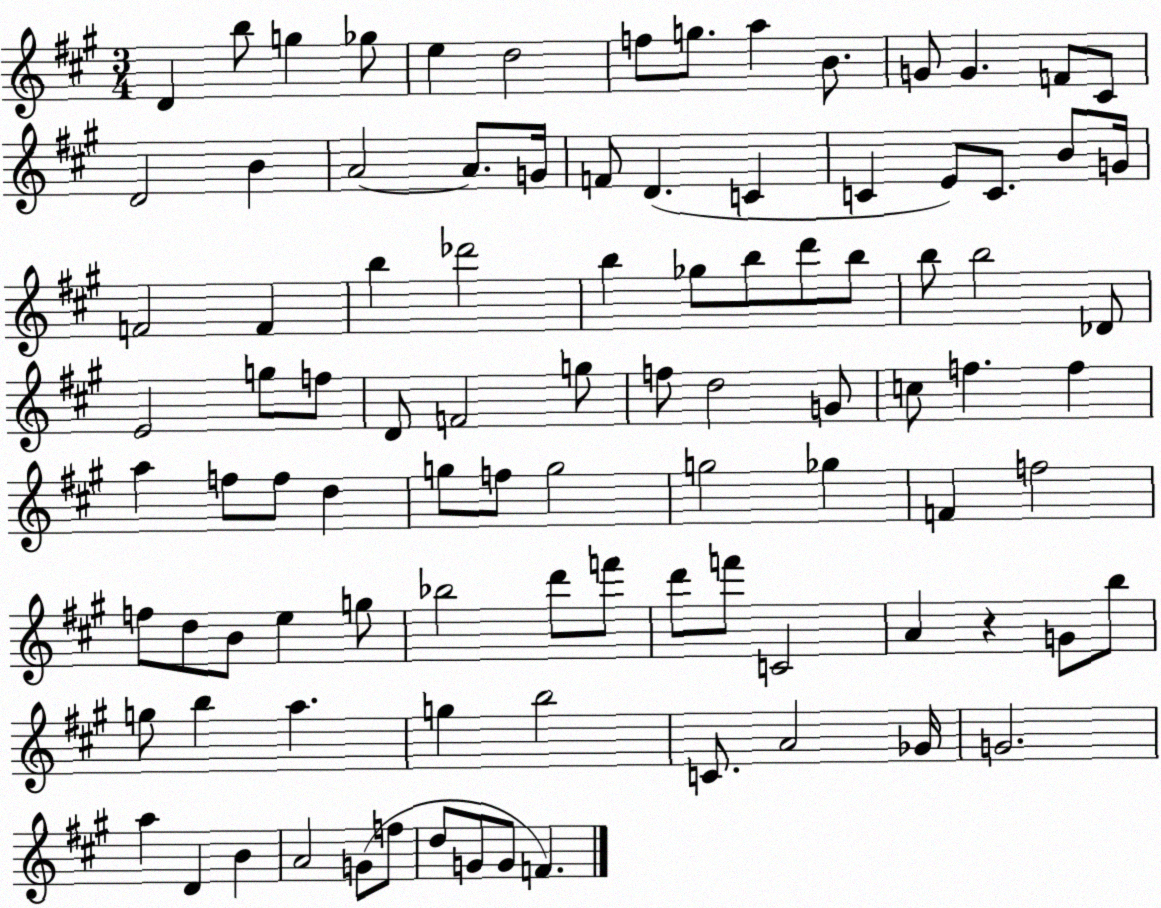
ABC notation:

X:1
T:
M:3/4
L:1/8
K:A
D2 b =g2 _g | e2 d4 | =f =g3/2 a2 B3/2 | =G =G3 =F C |
D4 B2 | A4- A3/2 =G/2 | =F (D3 =C2 | =C2 E) =C3/2 B =G/2 |
=F4 =F2 | b2 _d'4 | b2 _g b d' b | b b4 _D |
E4 =g =f | D =F4 =g | =f d4 =G | =c =f3 =f2 |
a2 =f =f d2 | =g =f =g4 | =g4 _g2 | =F2 =f4 |
=f d B e2 =g | _b4 d' =f' | d' =f' =C4 | A2 z2 =G b |
=g b2 a3 | =g2 b4 | =C3/2 A4 _G/2 | =G6 |
a2 D2 B2 | A4 (=G =f | d =G =G =F3) |]